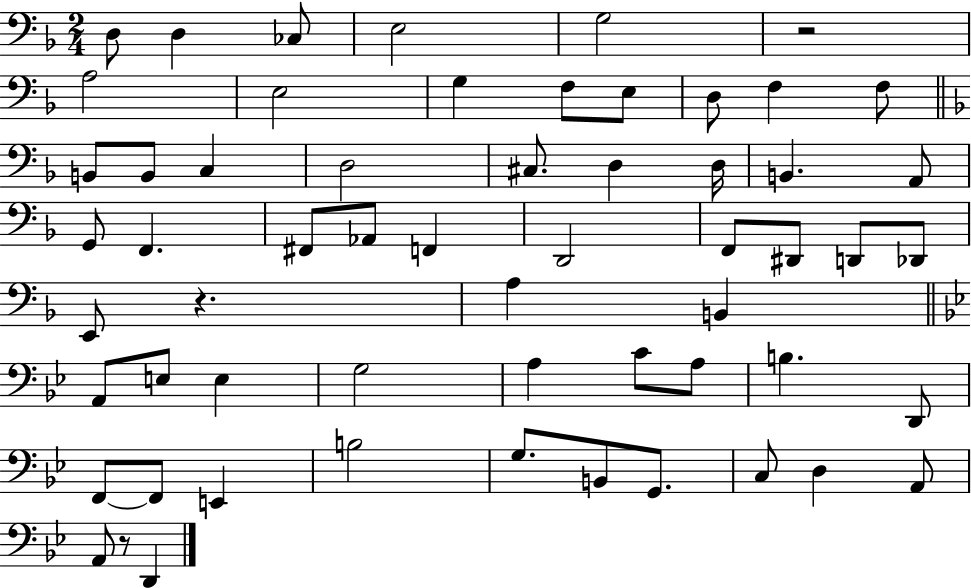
X:1
T:
M:2/4
L:1/8
K:F clef=bass
D, D,2 _C, | E,4 | G,4 | z4 |
A,4 | E,4 | G,2 F, E, | D, F,2 F, ||
K:Dm clef=bass
=B,, =B,, C,2 | D,4 | ^C,3/2 D,2 D,/2 | =B,,3 A,, |
G,, F,,3 | ^F,, _A,, =F,,2 | D,,4 | F,, ^D,, =D,, _D,, |
E,, z3 | A,2 =B,,2 ||
K:Bb clef=bass
A,, =E, =E,2 | G,4 | A,2 C A, | =B,3 D,, |
F,,- F,, =E,,2 | =B,4 | G,3/2 =B,, G,,3/2 | C, D,2 A,, |
A,, z D,,2 |]